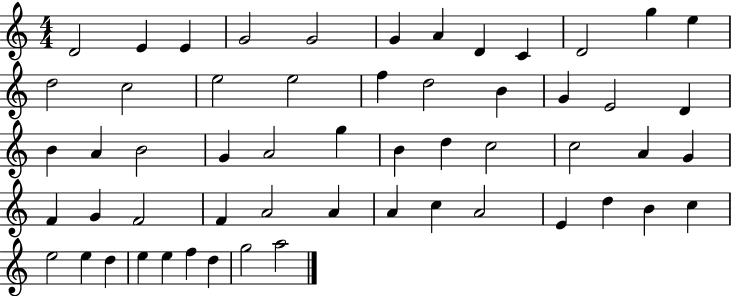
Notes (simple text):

D4/h E4/q E4/q G4/h G4/h G4/q A4/q D4/q C4/q D4/h G5/q E5/q D5/h C5/h E5/h E5/h F5/q D5/h B4/q G4/q E4/h D4/q B4/q A4/q B4/h G4/q A4/h G5/q B4/q D5/q C5/h C5/h A4/q G4/q F4/q G4/q F4/h F4/q A4/h A4/q A4/q C5/q A4/h E4/q D5/q B4/q C5/q E5/h E5/q D5/q E5/q E5/q F5/q D5/q G5/h A5/h